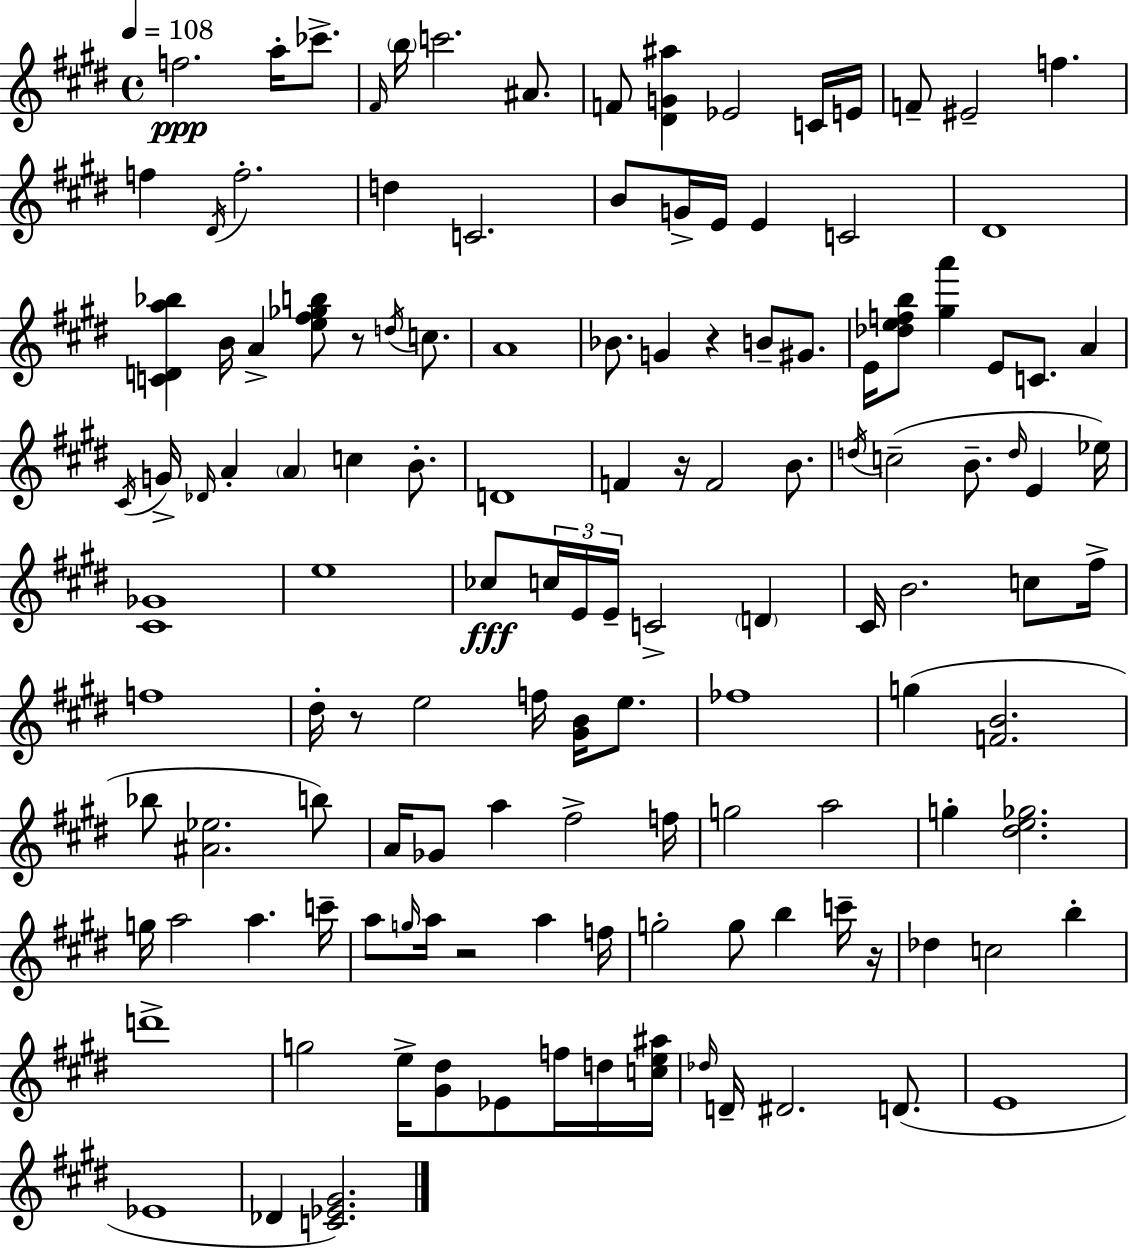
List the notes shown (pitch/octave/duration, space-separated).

F5/h. A5/s Cb6/e. {F#4/s} B5/s C6/h. A#4/e. F4/e [D#4,G4,A#5]/q Eb4/h C4/s E4/s F4/e E#4/h F5/q. F5/q {D#4/s} F5/h. D5/q C4/h. B4/e G4/s E4/s E4/q C4/h D#4/w [C4,D4,A5,Bb5]/q B4/s A4/q [E5,F#5,Gb5,B5]/e R/e {D5/s} C5/e. A4/w Bb4/e. G4/q R/q B4/e G#4/e. E4/s [Db5,E5,F5,B5]/e [G#5,A6]/q E4/e C4/e. A4/q {C#4/s} G4/s {Db4/s} A4/q A4/q C5/q B4/e. D4/w F4/q R/s F4/h B4/e. {D5/s} C5/h B4/e. {D5/s} E4/q Eb5/s [C#4,Gb4]/w E5/w Cb5/e 3(C5/s E4/s E4/s) C4/h D4/q C#4/s B4/h. C5/e F#5/s F5/w D#5/s R/e E5/h F5/s [G#4,B4]/s E5/e. Fb5/w G5/q [F4,B4]/h. Bb5/e [A#4,Eb5]/h. B5/e A4/s Gb4/e A5/q F#5/h F5/s G5/h A5/h G5/q [D#5,E5,Gb5]/h. G5/s A5/h A5/q. C6/s A5/e {G5/s} A5/s R/h A5/q F5/s G5/h G5/e B5/q C6/s R/s Db5/q C5/h B5/q D6/w G5/h E5/s [G#4,D#5]/e Eb4/e F5/s D5/s [C5,E5,A#5]/s {Db5/s} D4/s D#4/h. D4/e. E4/w Eb4/w Db4/q [C4,Eb4,G#4]/h.